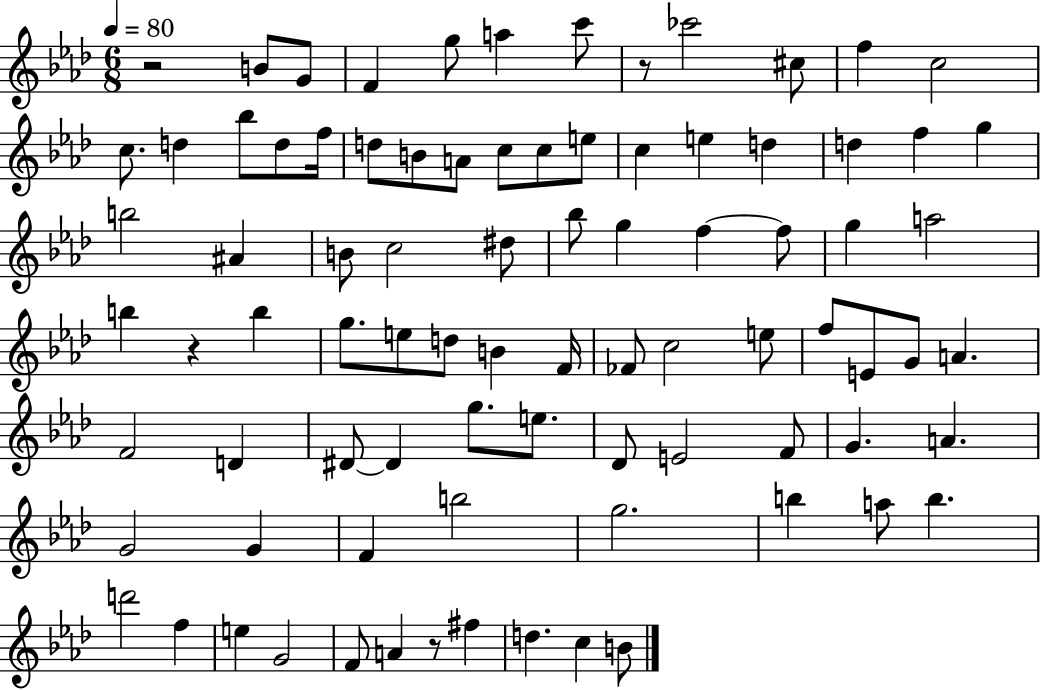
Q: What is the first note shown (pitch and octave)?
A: B4